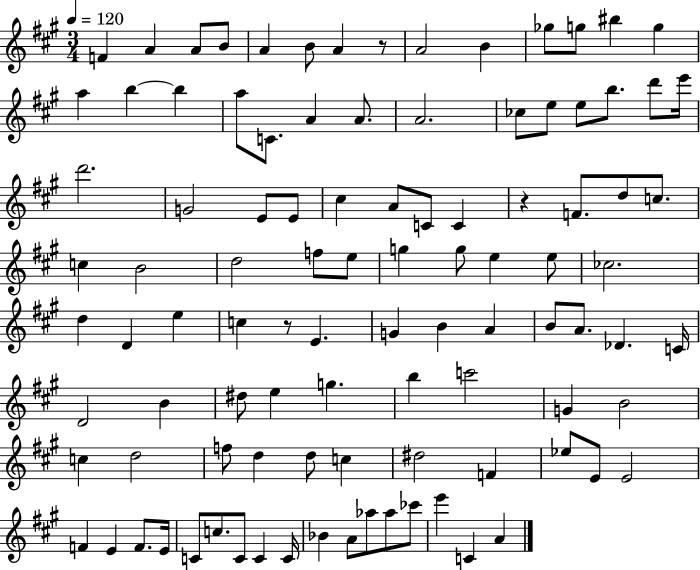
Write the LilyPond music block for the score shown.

{
  \clef treble
  \numericTimeSignature
  \time 3/4
  \key a \major
  \tempo 4 = 120
  f'4 a'4 a'8 b'8 | a'4 b'8 a'4 r8 | a'2 b'4 | ges''8 g''8 bis''4 g''4 | \break a''4 b''4~ b''4 | a''8 c'8. a'4 a'8. | a'2. | ces''8 e''8 e''8 b''8. d'''8 e'''16 | \break d'''2. | g'2 e'8 e'8 | cis''4 a'8 c'8 c'4 | r4 f'8. d''8 c''8. | \break c''4 b'2 | d''2 f''8 e''8 | g''4 g''8 e''4 e''8 | ces''2. | \break d''4 d'4 e''4 | c''4 r8 e'4. | g'4 b'4 a'4 | b'8 a'8. des'4. c'16 | \break d'2 b'4 | dis''8 e''4 g''4. | b''4 c'''2 | g'4 b'2 | \break c''4 d''2 | f''8 d''4 d''8 c''4 | dis''2 f'4 | ees''8 e'8 e'2 | \break f'4 e'4 f'8. e'16 | c'8 c''8. c'8 c'4 c'16 | bes'4 a'8 aes''8 aes''8 ces'''8 | e'''4 c'4 a'4 | \break \bar "|."
}